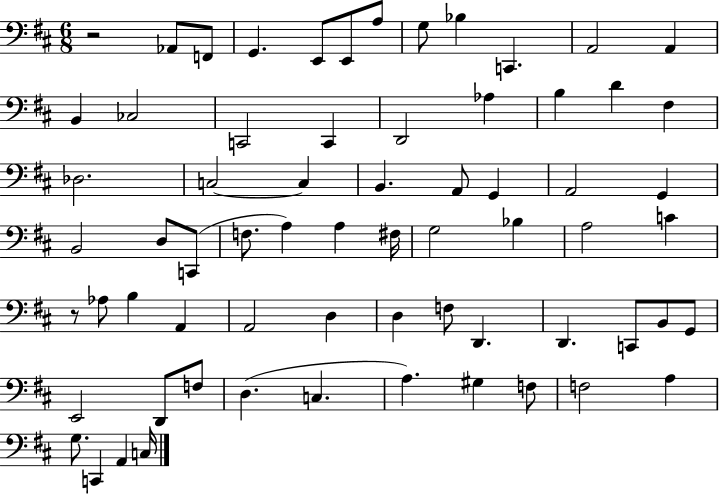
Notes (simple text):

R/h Ab2/e F2/e G2/q. E2/e E2/e A3/e G3/e Bb3/q C2/q. A2/h A2/q B2/q Cb3/h C2/h C2/q D2/h Ab3/q B3/q D4/q F#3/q Db3/h. C3/h C3/q B2/q. A2/e G2/q A2/h G2/q B2/h D3/e C2/e F3/e. A3/q A3/q F#3/s G3/h Bb3/q A3/h C4/q R/e Ab3/e B3/q A2/q A2/h D3/q D3/q F3/e D2/q. D2/q. C2/e B2/e G2/e E2/h D2/e F3/e D3/q. C3/q. A3/q. G#3/q F3/e F3/h A3/q G3/e. C2/q A2/q C3/s